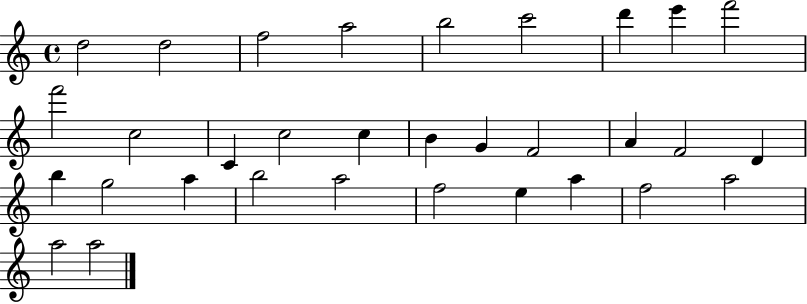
X:1
T:
M:C
L:1/8
K:C
d4 d4 | f4 a4 | b4 c'4 | d'2 e'2 f'4 |
f'4 c4 | C2 c4 c2 | B2 G2 F4 | A2 F4 D2 |
b2 g4 a2 | b4 a4 | f4 e2 a2 | f4 a4 |
a4 a4 |]